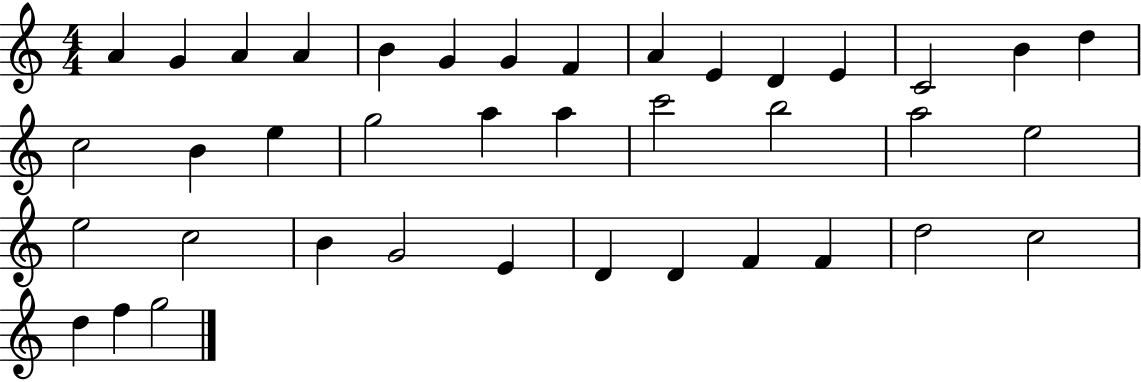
X:1
T:
M:4/4
L:1/8
K:C
A2 G2 A2 A2 | B2 G2 G2 F2 | A2 E2 D2 E2 | C4 B2 d2 |
c4 B2 e2 | g4 a2 a2 | c'4 b4 | a4 e4 |
e4 c4 | B2 G4 E2 | D2 D2 F2 F2 | d4 c4 |
d2 f2 g4 |]